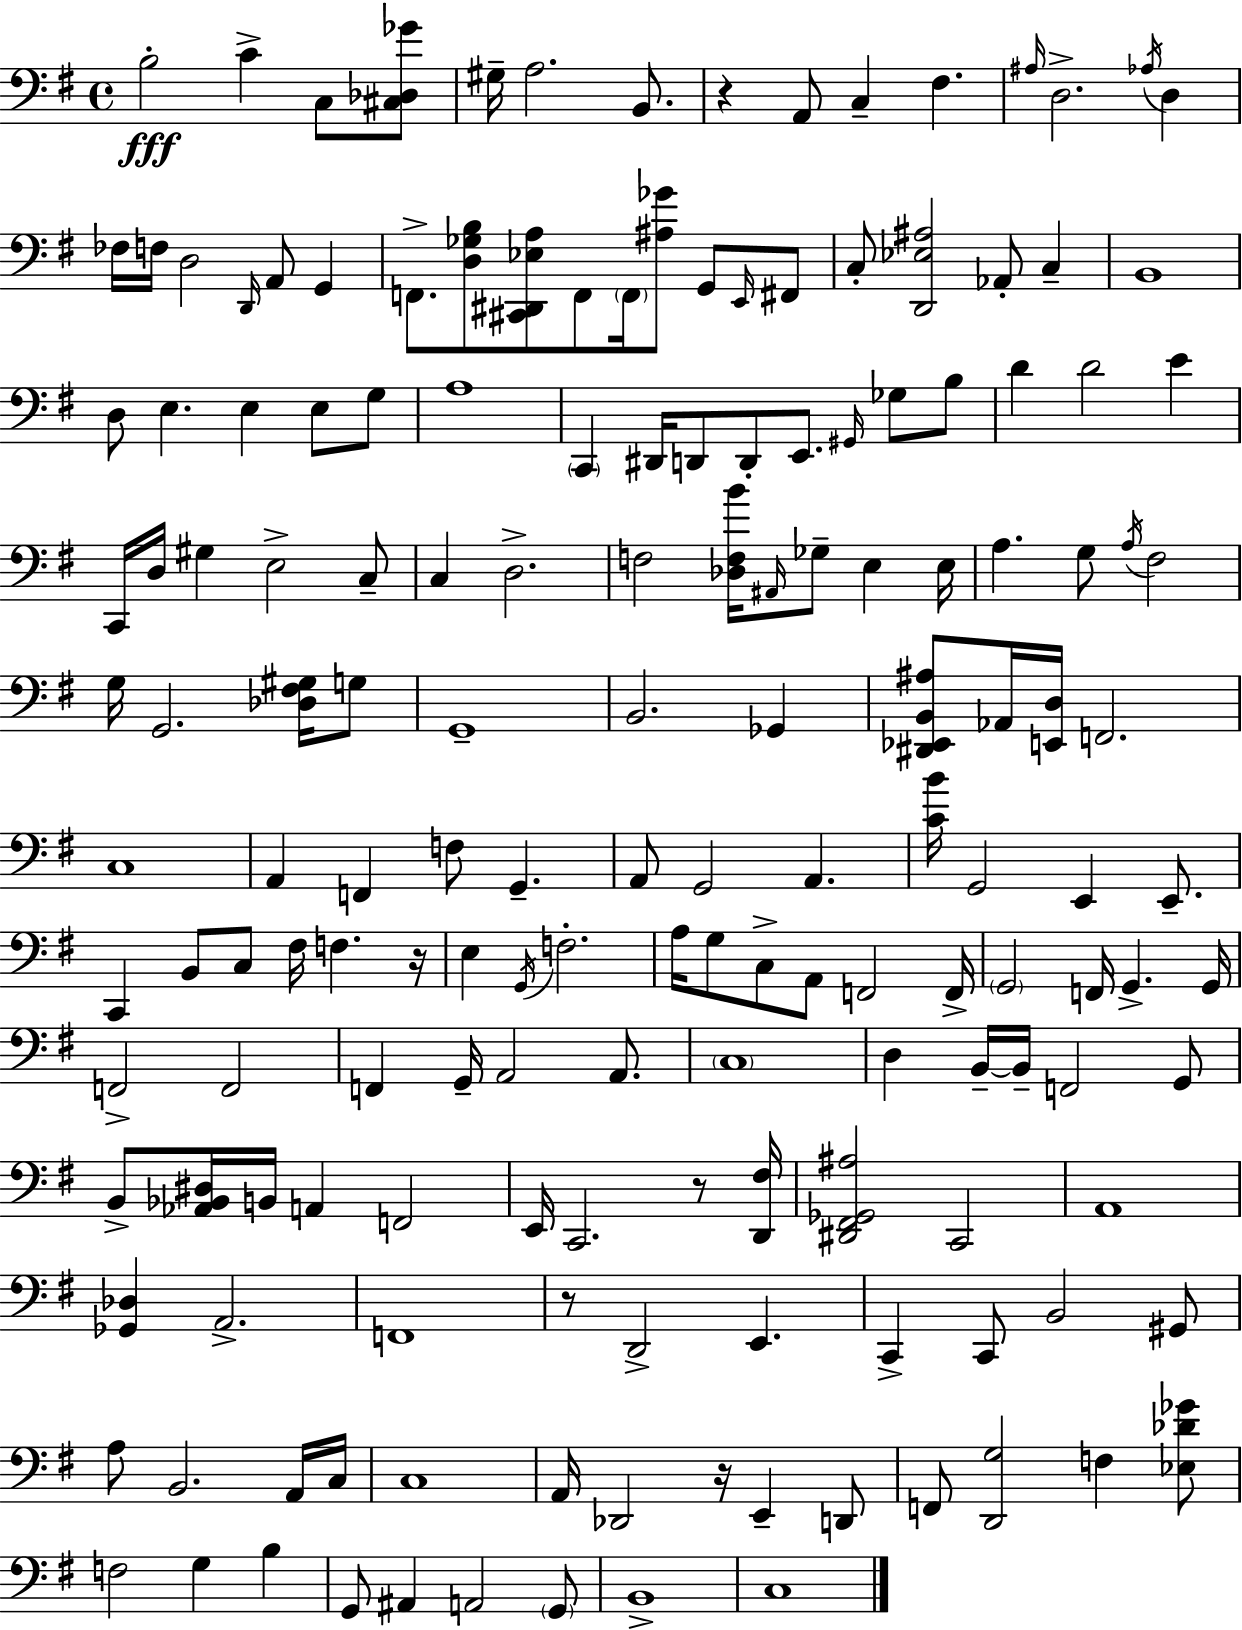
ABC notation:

X:1
T:
M:C
L:1/8
K:G clef=bass
!fff!.B,4 !accent!C2 C, [^C,_D,_G] | !tenuto!^G,/2 A,6 B,,3/2 | z2 A,, !tenuto!C,2 F,3 | {^A,/2} !accent!D,6 {/_A,/2} D,2 |
_F,/2 =F,/2 D,4 {D,,/2} A,, G,,2 | !accent!=F,,3/2 [D,_G,B,] [^C,,^D,,_E,A,] =F,, =F,,/2 [^A,_G] =G,, {=E,,/2} ^F,, | .C, [D,,_E,^A,]4 ._A,, !tenuto!C,2 | B,,8 |
D, E,3 E,2 E, G, | A,8 | C,,2 ^D,,/2 =D,, .=D,, E,,3/2 {^G,,/2} _G, B, | D2 D4 E2 |
C,,/2 D,/2 ^G,2 !accent!E,4 !tenuto!C, | C,2 !accent!D,6 | =F,4 [_D,=F,B]/2 {^A,,/2} !tenuto!_G, E,2 E,/2 | A,3 G, {/A,/2} F,4 |
G,/2 G,,6 [_D,F,^G,]/2 =G, | !tenuto!G,,8 | B,,6 _G,,2 | [^D,,_E,,B,,^A,] _A,,/2 [=E,,=D,]/2 =F,,6 |
C,8 | A,,2 =F,,2 =F, !tenuto!G,,3 | A,, G,,4 A,,3 | [CB]/2 G,,4 E,,2 !tenuto!E,,3/2 |
C,,2 B,, C, F,/2 =F,3 z/2 | E,2 {/G,,/2} .=F,6 | A,/2 G, !accent!C, A,, =F,,4 !accent!=F,,/2 | G,,4 =F,,/2 !accent!G,,3 G,,/2 |
!accent!=F,,4 =F,,4 | =F,,2 !tenuto!G,,/2 A,,4 A,,3/2 | C,8 | D,2 !tenuto!B,,/2- !tenuto!B,,/2 =F,,4 G,, |
!accent!B,, [_A,,_B,,^D,]/2 =B,,/2 =A,,2 =F,,4 | E,,/2 C,,6 z [D,,F,]/2 | [^D,,F,,_G,,^A,]4 C,,4 | A,,8 |
[_G,,_D,]2 !accent!A,,6 | =F,,8 | z !accent!D,,4 E,,3 | !accent!C,,2 C,, B,,4 ^G,, |
A, B,,6 A,,/2 C,/2 | C,8 | A,,/2 _D,,4 z/2 !tenuto!E,,2 =D,, | =F,, [D,,G,]4 =F,2 [_E,_D_G] |
=F,4 G,2 B,2 | G,, ^A,,2 =A,,4 G,, | !accent!B,,8 | C,8 |]